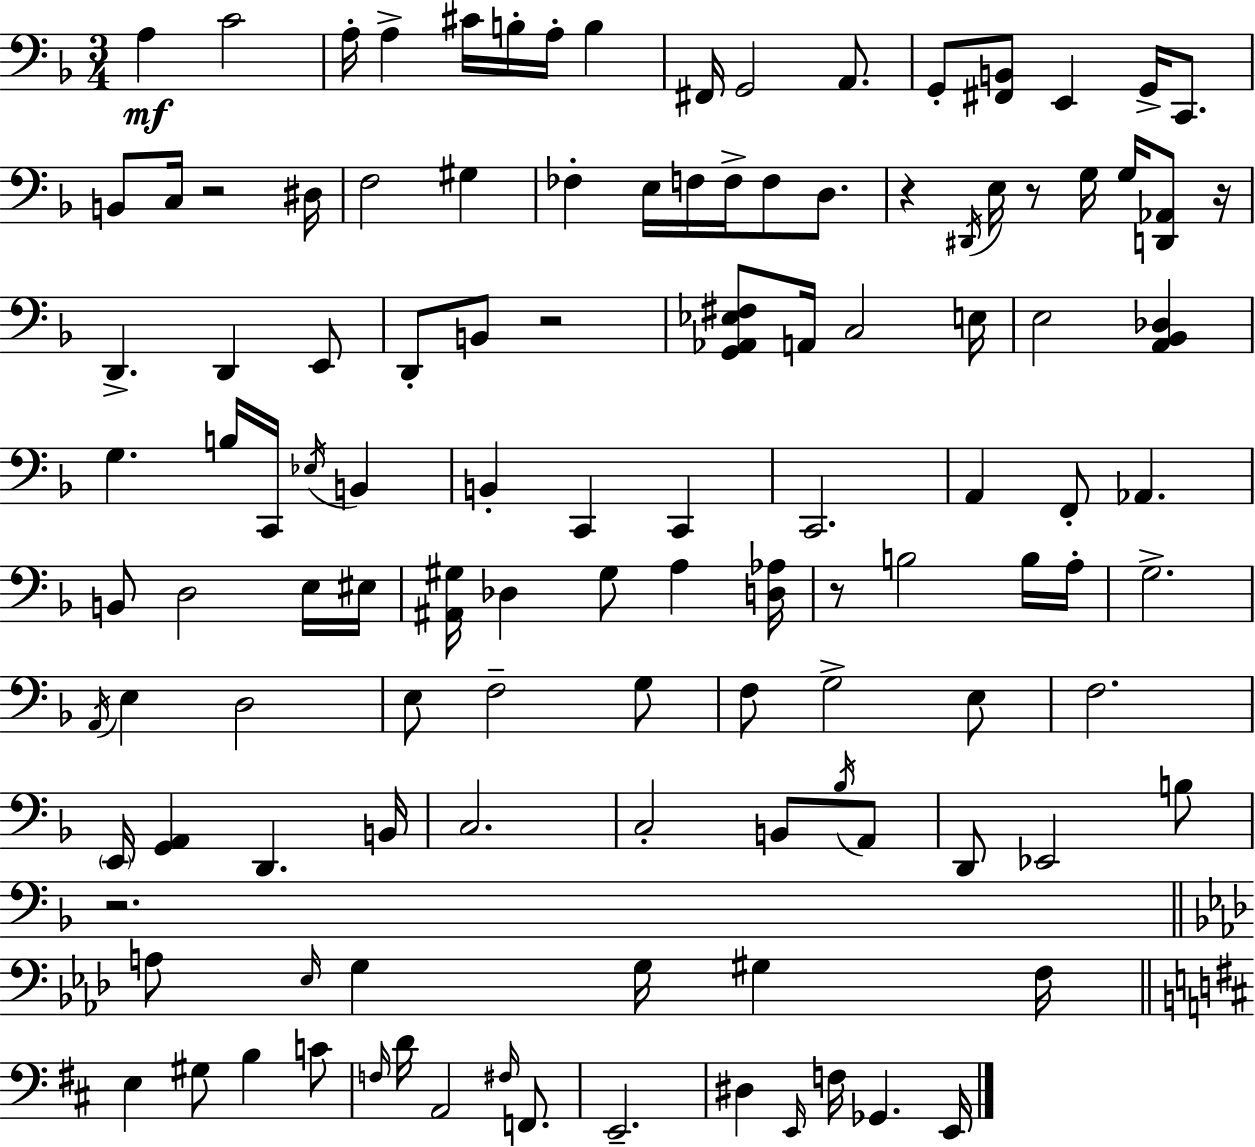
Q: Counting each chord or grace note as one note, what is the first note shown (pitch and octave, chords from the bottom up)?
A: A3